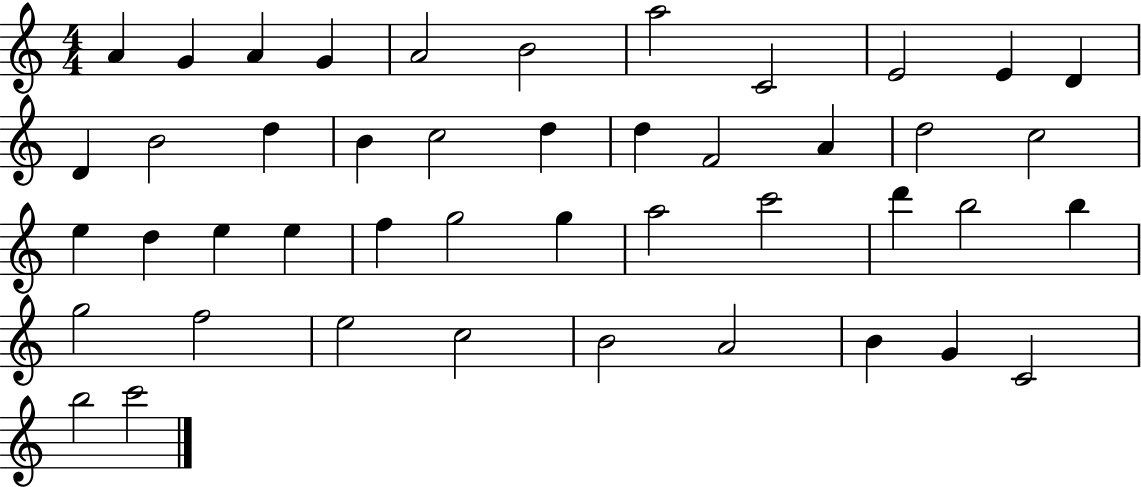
A4/q G4/q A4/q G4/q A4/h B4/h A5/h C4/h E4/h E4/q D4/q D4/q B4/h D5/q B4/q C5/h D5/q D5/q F4/h A4/q D5/h C5/h E5/q D5/q E5/q E5/q F5/q G5/h G5/q A5/h C6/h D6/q B5/h B5/q G5/h F5/h E5/h C5/h B4/h A4/h B4/q G4/q C4/h B5/h C6/h